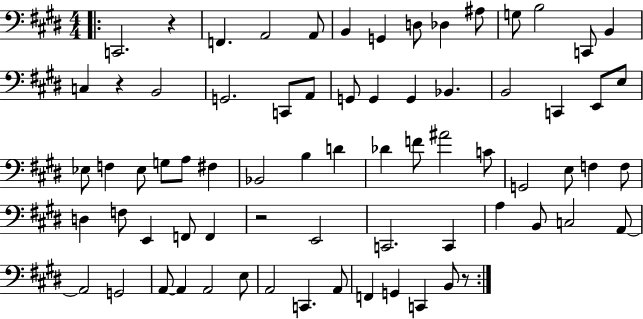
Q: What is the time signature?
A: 4/4